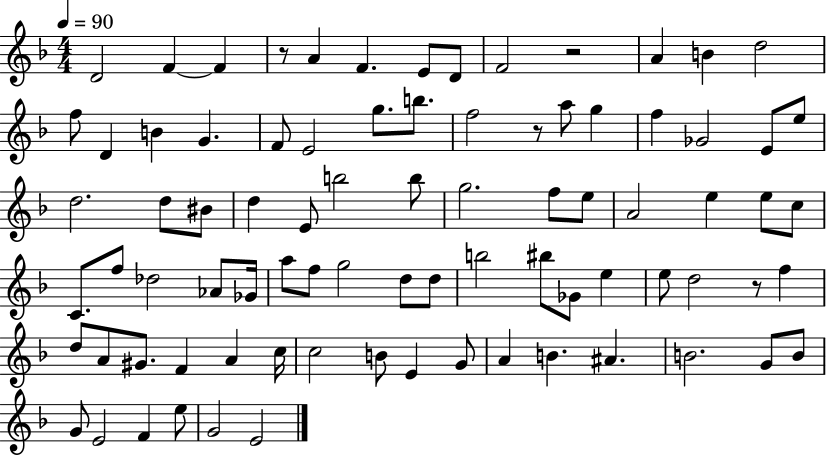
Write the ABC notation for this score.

X:1
T:
M:4/4
L:1/8
Q:1/4=90
K:F
D4 F2- F2 | z A2 F3 E D | F4 z4 | A2 =B2 d4 |
f D2 =B2 G3 | F E4 g3/2 =b3/2 | f4 z a g2 | f2 _G4 E e |
d6 d ^B | d2 E =b4 =b | g6 f e | A4 e2 e c |
C3/2 f _d4 _A _G/2 | a f g4 d d | =b4 ^b _G e2 | e d4 z f2 |
d A ^G3/2 F2 A2 c/2 | c4 =B E2 G | A2 =B3 ^A3 | =B6 G =B |
G E4 F2 e | G4 E4 |]